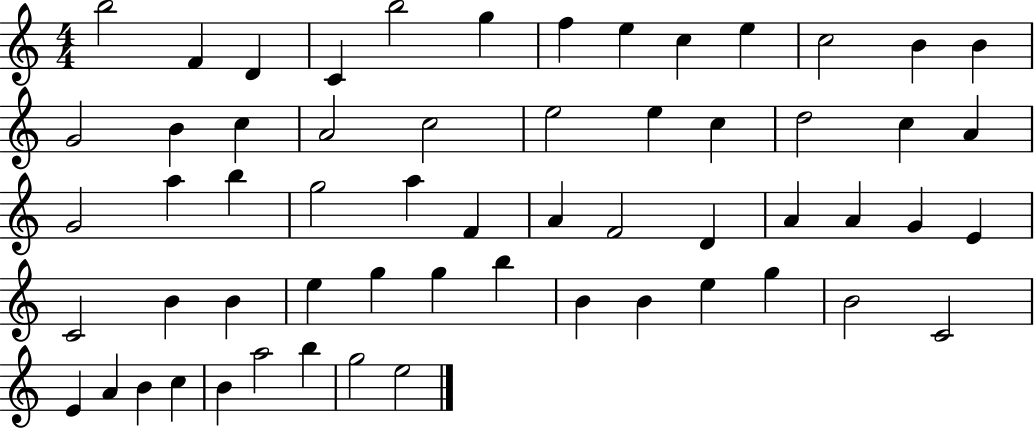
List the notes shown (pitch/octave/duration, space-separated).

B5/h F4/q D4/q C4/q B5/h G5/q F5/q E5/q C5/q E5/q C5/h B4/q B4/q G4/h B4/q C5/q A4/h C5/h E5/h E5/q C5/q D5/h C5/q A4/q G4/h A5/q B5/q G5/h A5/q F4/q A4/q F4/h D4/q A4/q A4/q G4/q E4/q C4/h B4/q B4/q E5/q G5/q G5/q B5/q B4/q B4/q E5/q G5/q B4/h C4/h E4/q A4/q B4/q C5/q B4/q A5/h B5/q G5/h E5/h